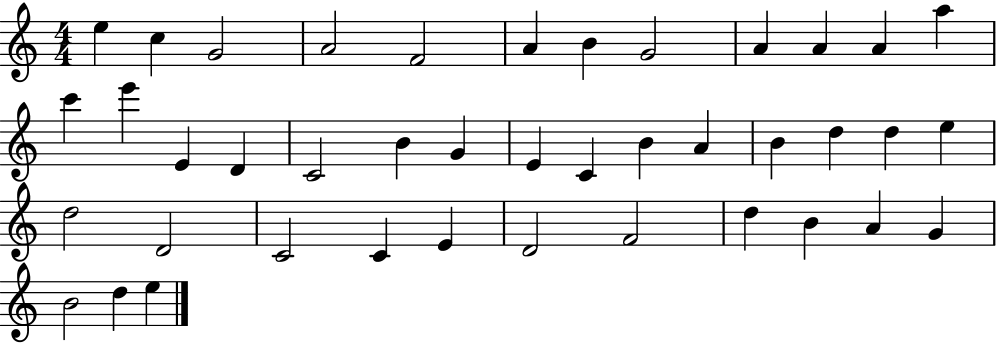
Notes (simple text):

E5/q C5/q G4/h A4/h F4/h A4/q B4/q G4/h A4/q A4/q A4/q A5/q C6/q E6/q E4/q D4/q C4/h B4/q G4/q E4/q C4/q B4/q A4/q B4/q D5/q D5/q E5/q D5/h D4/h C4/h C4/q E4/q D4/h F4/h D5/q B4/q A4/q G4/q B4/h D5/q E5/q